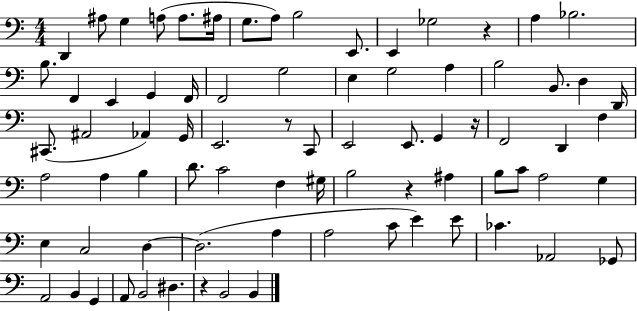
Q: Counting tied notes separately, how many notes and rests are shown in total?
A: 78